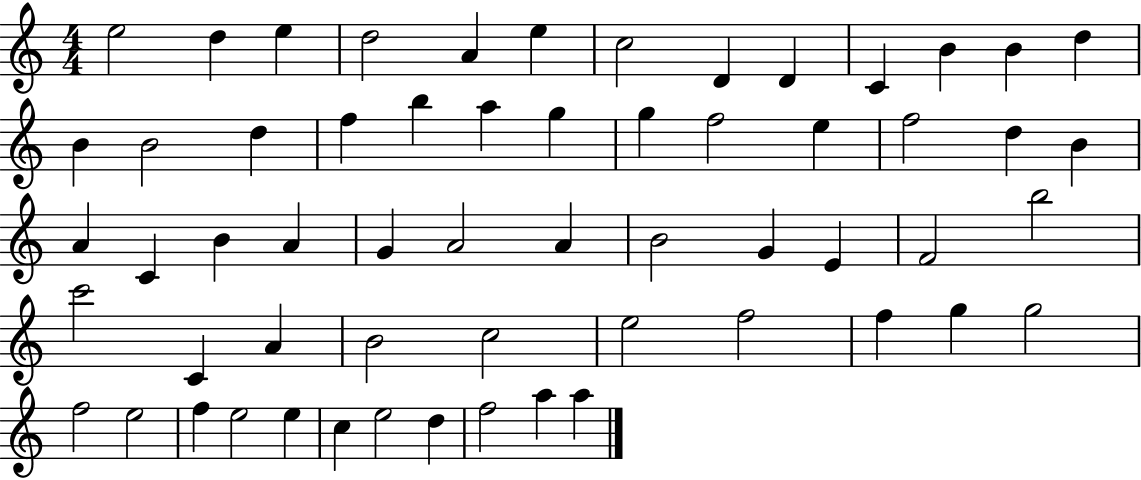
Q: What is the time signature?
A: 4/4